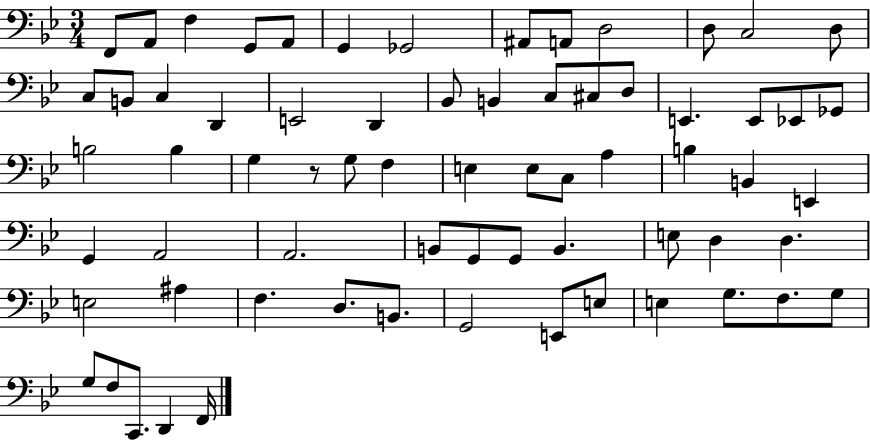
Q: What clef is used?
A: bass